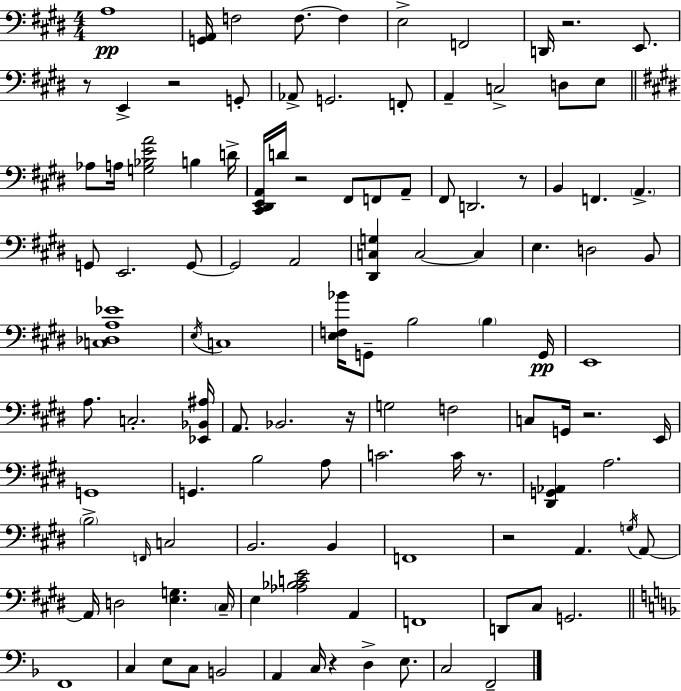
{
  \clef bass
  \numericTimeSignature
  \time 4/4
  \key e \major
  a1\pp | <g, a,>16 f2 f8.~ f4 | e2-> f,2 | d,16 r2. e,8. | \break r8 e,4-> r2 g,8-. | aes,8-> g,2. f,8-. | a,4-- c2-> d8 e8 | \bar "||" \break \key e \major aes8 a16 <g bes e' a'>2 b4 d'16-> | <cis, dis, e, a,>16 d'16 r2 fis,8 f,8 a,8-- | fis,8 d,2. r8 | b,4 f,4. \parenthesize a,4.-> | \break g,8 e,2. g,8~ | g,2 a,2 | <dis, c g>4 c2~ c4 | e4. d2 b,8 | \break <c des a ees'>1 | \acciaccatura { e16 } c1 | <e f bes'>16 g,8-- b2 \parenthesize b4 g,16\pp | e,1 | \break a8. c2.-. <ees, bes, ais>16 | a,8. bes,2. r16 | g2 f2 | c8 g,16 r2. e,16 | \break g,1 | g,4. b2 a8 | c'2. c'16 r8. | <dis, g, aes,>4 a2. | \break \parenthesize b2-> \grace { f,16 } c2 | b,2. b,4 | f,1 | r2 a,4. \acciaccatura { g16 } a,8~ | \break a,16 d2 <e g>4. \parenthesize cis16-- | e4 <aes bes c' e'>2 a,4 | f,1 | d,8 cis8 g,2. | \break \bar "||" \break \key f \major f,1 | c4 e8 c8 b,2 | a,4 c16 r4 d4-> e8. | c2 f,2-- | \break \bar "|."
}